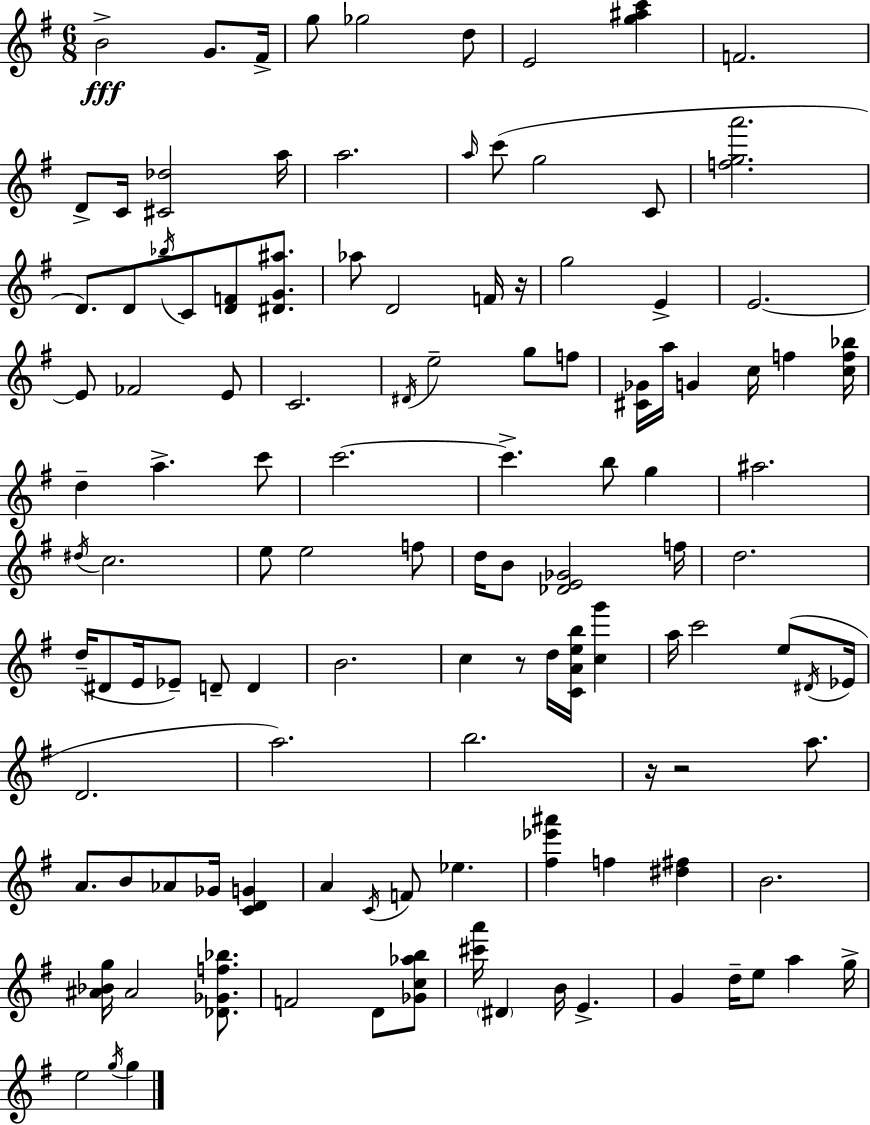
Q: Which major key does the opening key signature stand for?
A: G major